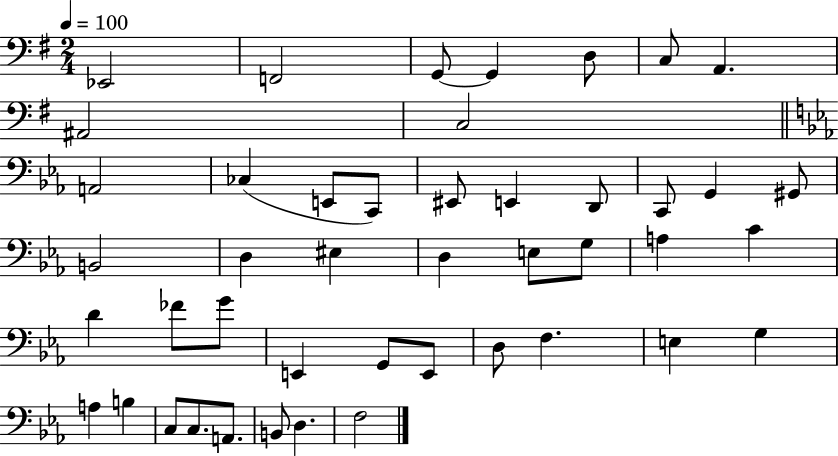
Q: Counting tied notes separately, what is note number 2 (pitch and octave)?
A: F2